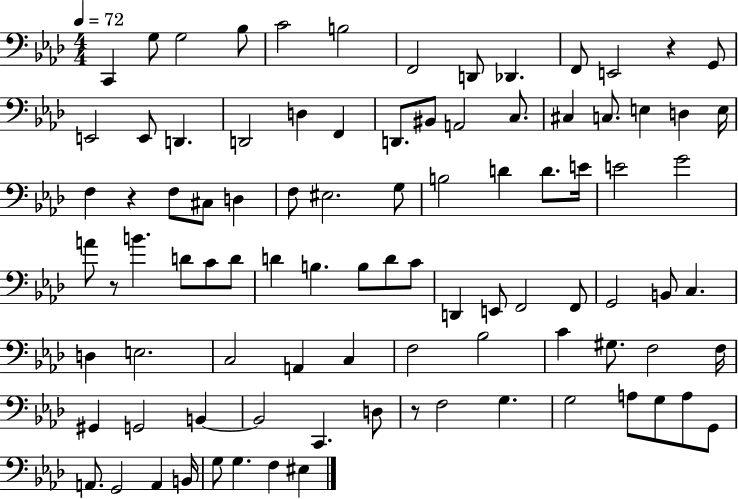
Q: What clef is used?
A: bass